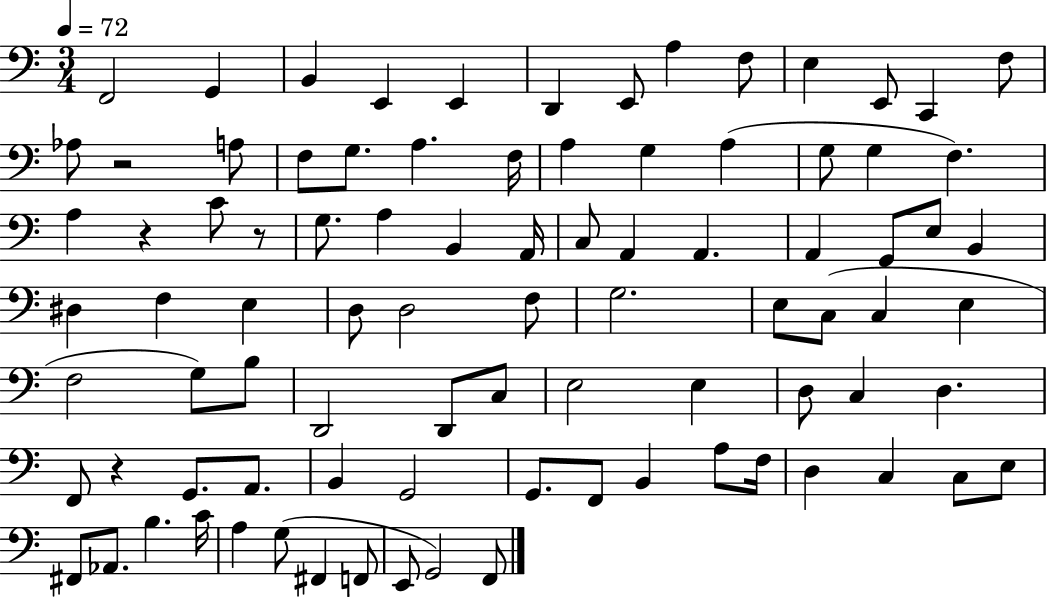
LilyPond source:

{
  \clef bass
  \numericTimeSignature
  \time 3/4
  \key c \major
  \tempo 4 = 72
  f,2 g,4 | b,4 e,4 e,4 | d,4 e,8 a4 f8 | e4 e,8 c,4 f8 | \break aes8 r2 a8 | f8 g8. a4. f16 | a4 g4 a4( | g8 g4 f4.) | \break a4 r4 c'8 r8 | g8. a4 b,4 a,16 | c8 a,4 a,4. | a,4 g,8 e8 b,4 | \break dis4 f4 e4 | d8 d2 f8 | g2. | e8 c8( c4 e4 | \break f2 g8) b8 | d,2 d,8 c8 | e2 e4 | d8 c4 d4. | \break f,8 r4 g,8. a,8. | b,4 g,2 | g,8. f,8 b,4 a8 f16 | d4 c4 c8 e8 | \break fis,8 aes,8. b4. c'16 | a4 g8( fis,4 f,8 | e,8 g,2) f,8 | \bar "|."
}